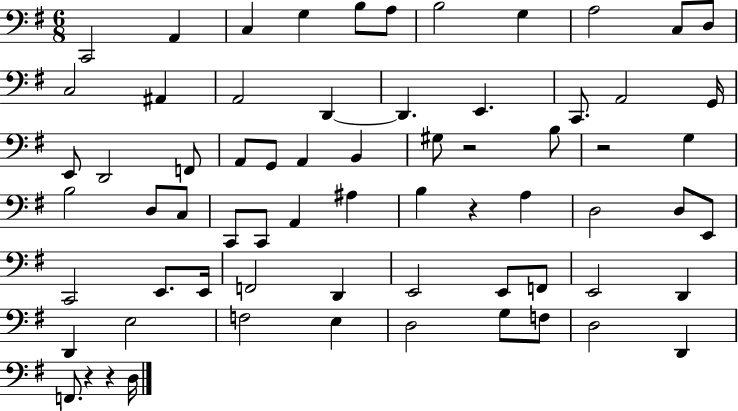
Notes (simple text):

C2/h A2/q C3/q G3/q B3/e A3/e B3/h G3/q A3/h C3/e D3/e C3/h A#2/q A2/h D2/q D2/q. E2/q. C2/e. A2/h G2/s E2/e D2/h F2/e A2/e G2/e A2/q B2/q G#3/e R/h B3/e R/h G3/q B3/h D3/e C3/e C2/e C2/e A2/q A#3/q B3/q R/q A3/q D3/h D3/e E2/e C2/h E2/e. E2/s F2/h D2/q E2/h E2/e F2/e E2/h D2/q D2/q E3/h F3/h E3/q D3/h G3/e F3/e D3/h D2/q F2/e. R/q R/q D3/s